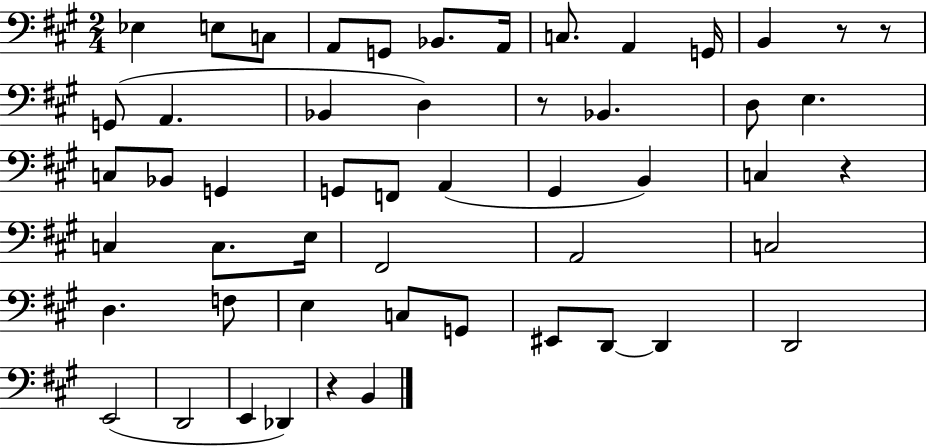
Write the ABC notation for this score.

X:1
T:
M:2/4
L:1/8
K:A clef=bass
_E,2 =E, =C, | A,, =G,, _B,,3/2 A,,/2 | =C,3/2 A,,2 =G,,/2 | B,,2 z z |
(=G,, A,,3 | _B,,2 D,2) | z _B,,3 | D, E,3 |
=C, _B,, =G,,2 | =G,, =F,, (A,,2 | G,,2 B,,2) | =C,2 z2 |
=C,2 =C,3/2 E,/2 | F,,4 | A,,4 | =C,4 |
D,3 =F, | E,2 =C, =G,, | ^E,, D,,- D,,2 | D,,4 |
(E,,4 | D,,4 | E,,2 _D,,2) | z2 B,,2 |]